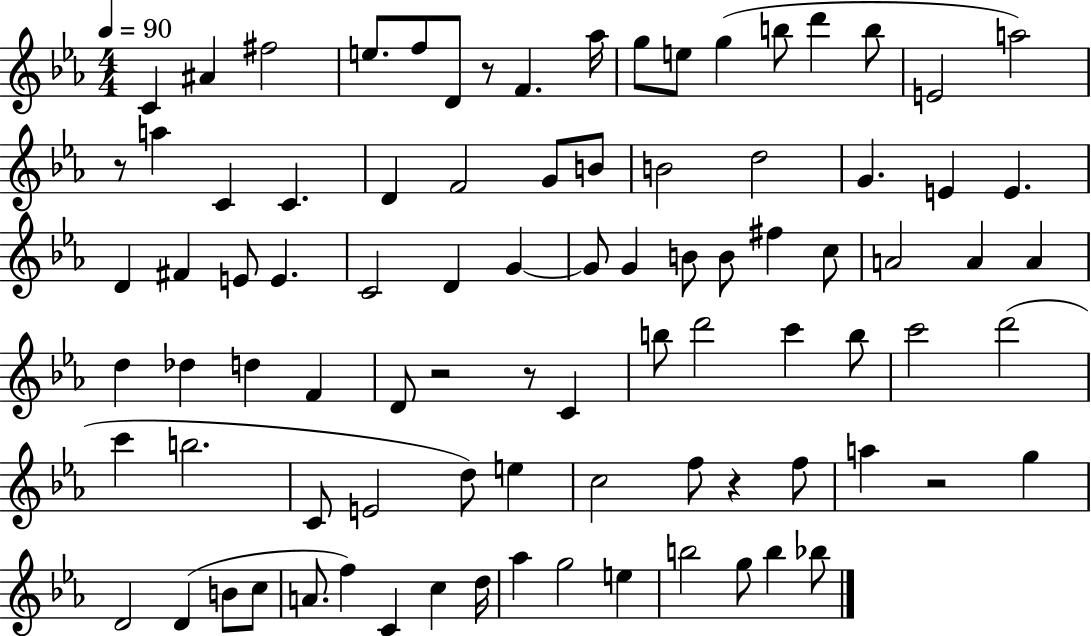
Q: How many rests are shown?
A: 6